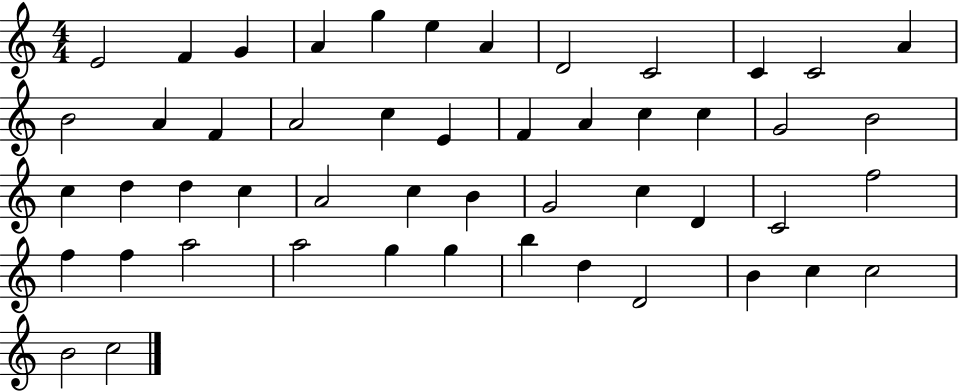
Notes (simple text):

E4/h F4/q G4/q A4/q G5/q E5/q A4/q D4/h C4/h C4/q C4/h A4/q B4/h A4/q F4/q A4/h C5/q E4/q F4/q A4/q C5/q C5/q G4/h B4/h C5/q D5/q D5/q C5/q A4/h C5/q B4/q G4/h C5/q D4/q C4/h F5/h F5/q F5/q A5/h A5/h G5/q G5/q B5/q D5/q D4/h B4/q C5/q C5/h B4/h C5/h